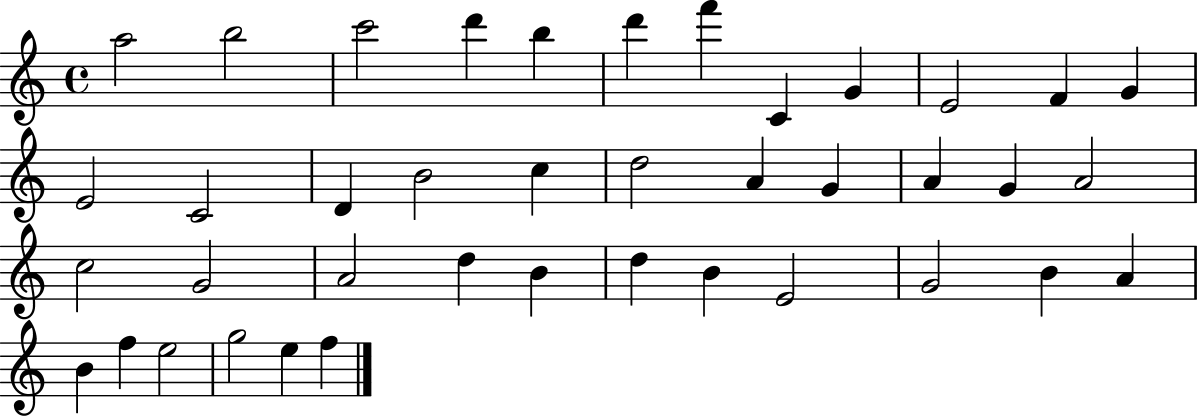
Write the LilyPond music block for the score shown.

{
  \clef treble
  \time 4/4
  \defaultTimeSignature
  \key c \major
  a''2 b''2 | c'''2 d'''4 b''4 | d'''4 f'''4 c'4 g'4 | e'2 f'4 g'4 | \break e'2 c'2 | d'4 b'2 c''4 | d''2 a'4 g'4 | a'4 g'4 a'2 | \break c''2 g'2 | a'2 d''4 b'4 | d''4 b'4 e'2 | g'2 b'4 a'4 | \break b'4 f''4 e''2 | g''2 e''4 f''4 | \bar "|."
}